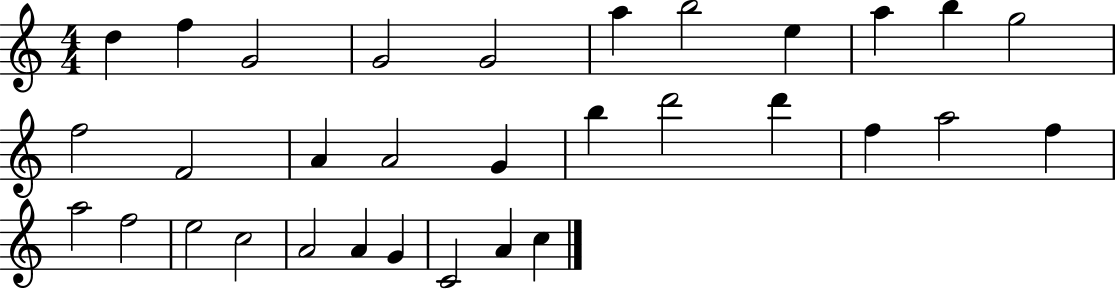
X:1
T:
M:4/4
L:1/8
K:C
d2 f2 G4 | G4 G4 | a2 b4 e2 | a2 b2 g4 |
f4 F4 | A2 A4 G2 | b2 d'4 d'2 | f2 a4 f2 |
a4 f4 | e4 c4 | A4 A2 G2 | C4 A2 c2 |]